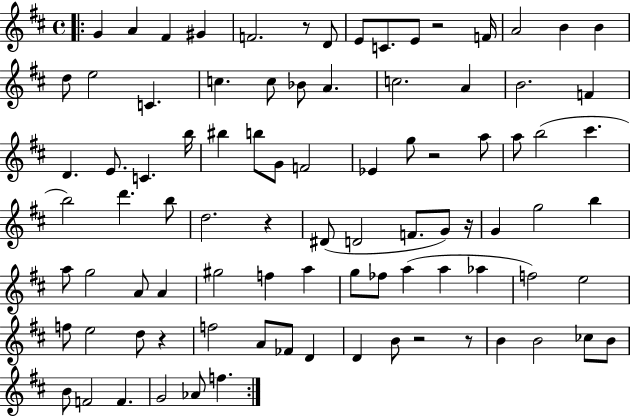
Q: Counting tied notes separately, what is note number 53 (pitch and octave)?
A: A4